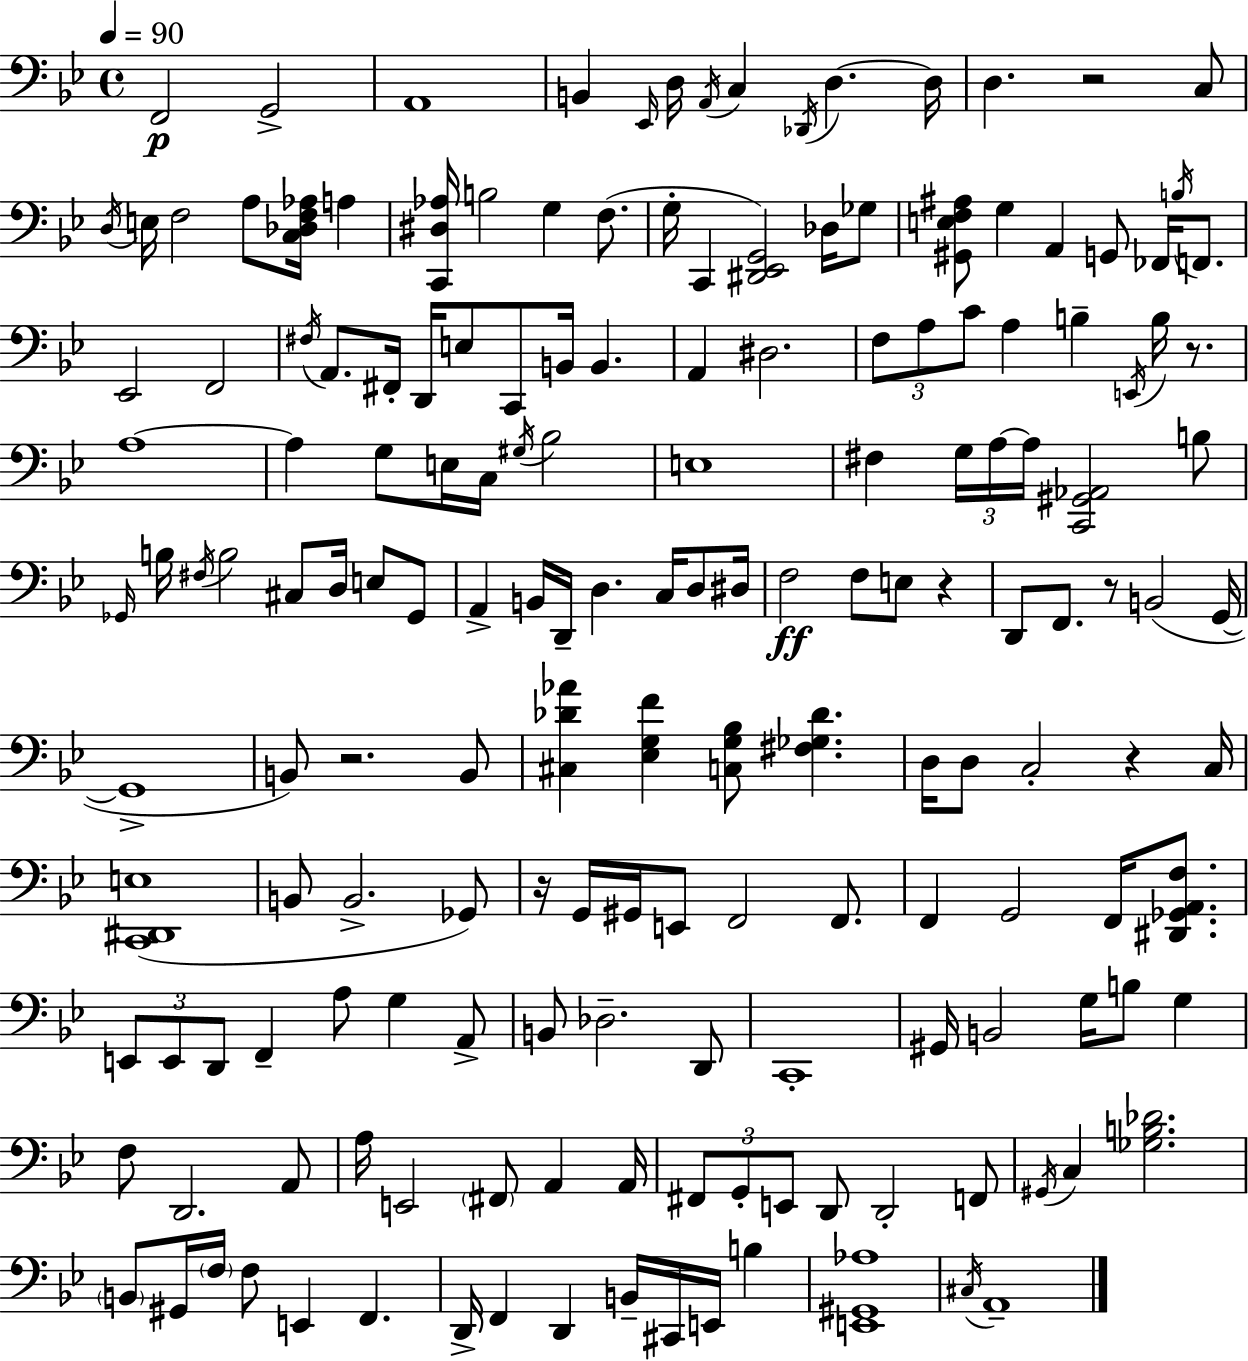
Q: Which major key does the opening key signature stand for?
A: Bb major